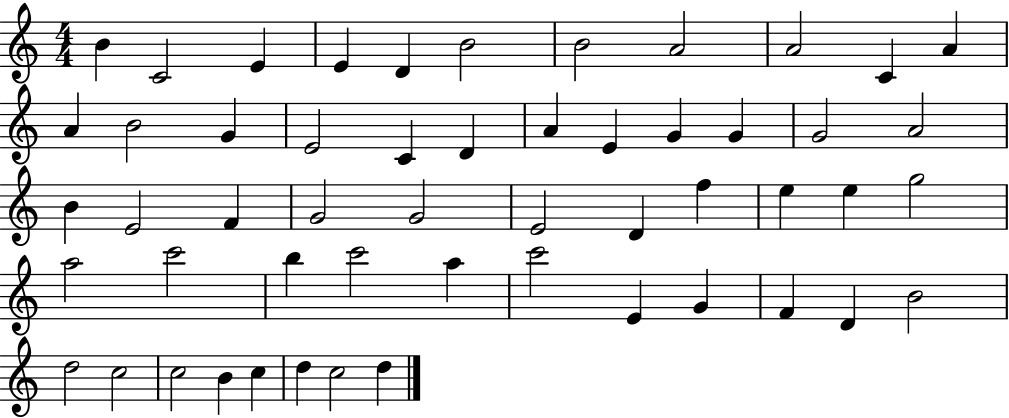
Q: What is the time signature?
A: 4/4